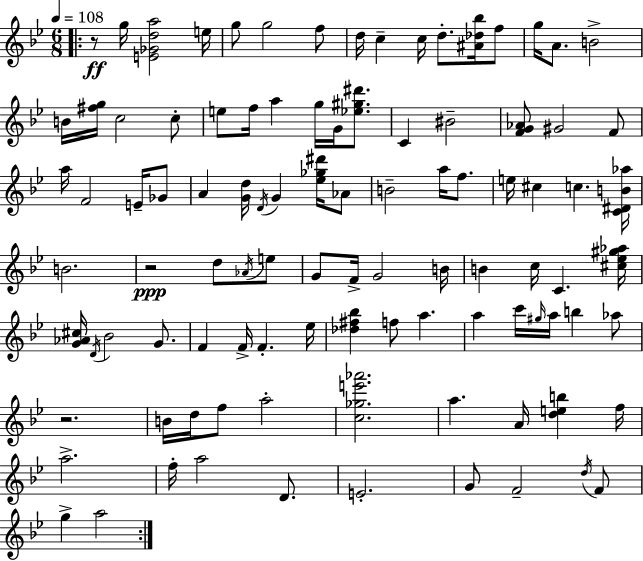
{
  \clef treble
  \numericTimeSignature
  \time 6/8
  \key g \minor
  \tempo 4 = 108
  \repeat volta 2 { \bar ".|:" r8\ff g''16 <e' ges' d'' a''>2 e''16 | g''8 g''2 f''8 | d''16 c''4-- c''16 d''8.-. <ais' des'' bes''>16 f''8 | g''16 a'8. b'2-> | \break b'16 <fis'' g''>16 c''2 c''8-. | e''8 f''16 a''4 g''16 g'16 <ees'' gis'' dis'''>8. | c'4 bis'2-- | <f' g' aes'>8 gis'2 f'8 | \break a''16 f'2 e'16-- ges'8 | a'4 <g' d''>16 \acciaccatura { d'16 } g'4 <ees'' ges'' dis'''>16 aes'8 | b'2-- a''16 f''8. | e''16 cis''4 c''4. <c' dis' b' aes''>16 | \break b'2. | r2\ppp d''8 \acciaccatura { aes'16 } e''8 | g'8 f'16-> g'2 b'16 | b'4 c''16 c'4. <cis'' ees'' gis'' aes''>16 | \break <g' aes' cis''>16 \acciaccatura { d'16 } bes'2 g'8. | f'4 f'16-> f'4.-. ees''16 | <des'' fis'' bes''>4 f''8 a''4. | a''4 c'''16 \grace { gis''16 } a''16 b''4 aes''8 | \break r2. | b'16 d''16 f''8 a''2-. | <c'' ges'' e''' aes'''>2. | a''4. a'16 <d'' e'' b''>4 f''16 | \break a''2.-> | f''16-. a''2 d'8. | e'2.-. | g'8 f'2-- \acciaccatura { d''16 } f'8 | \break g''4-> a''2 | }
}